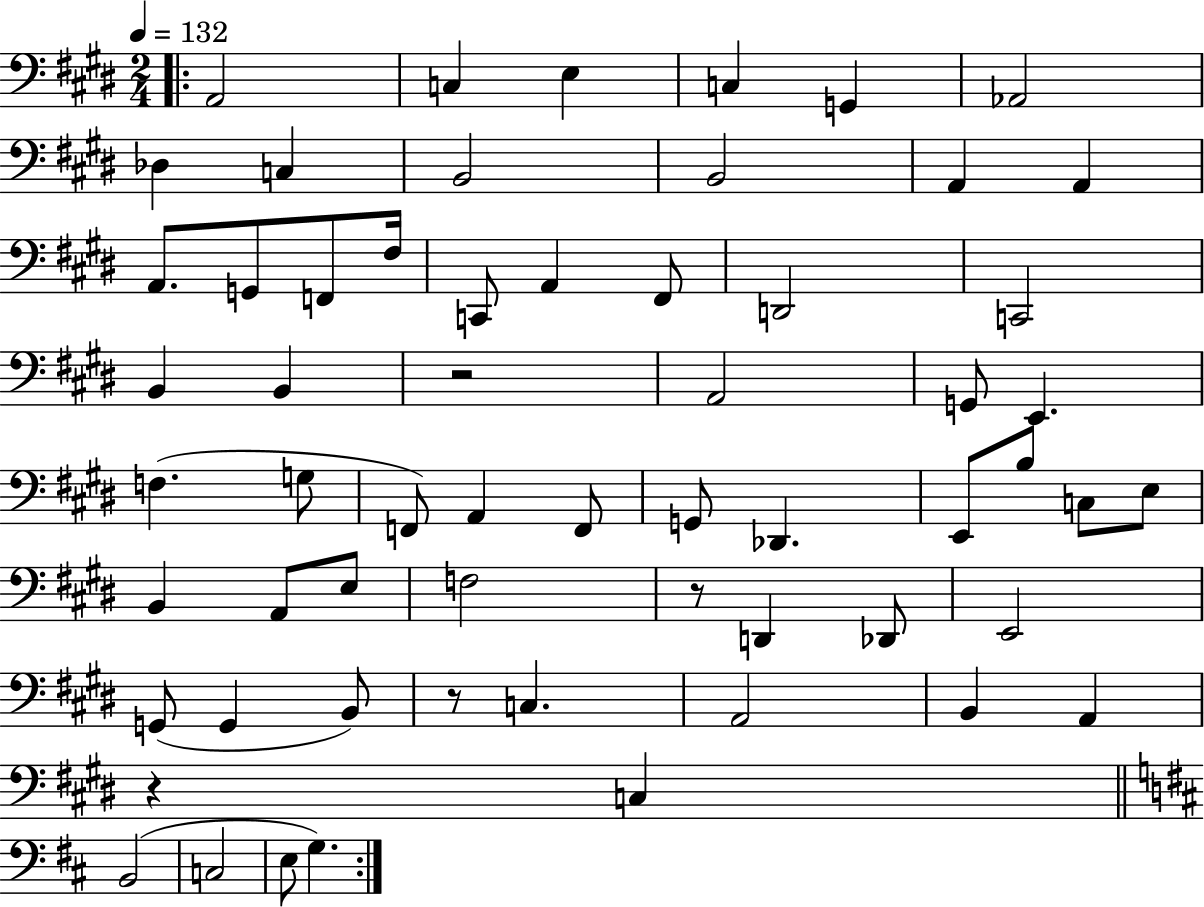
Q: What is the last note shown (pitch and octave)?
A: G3